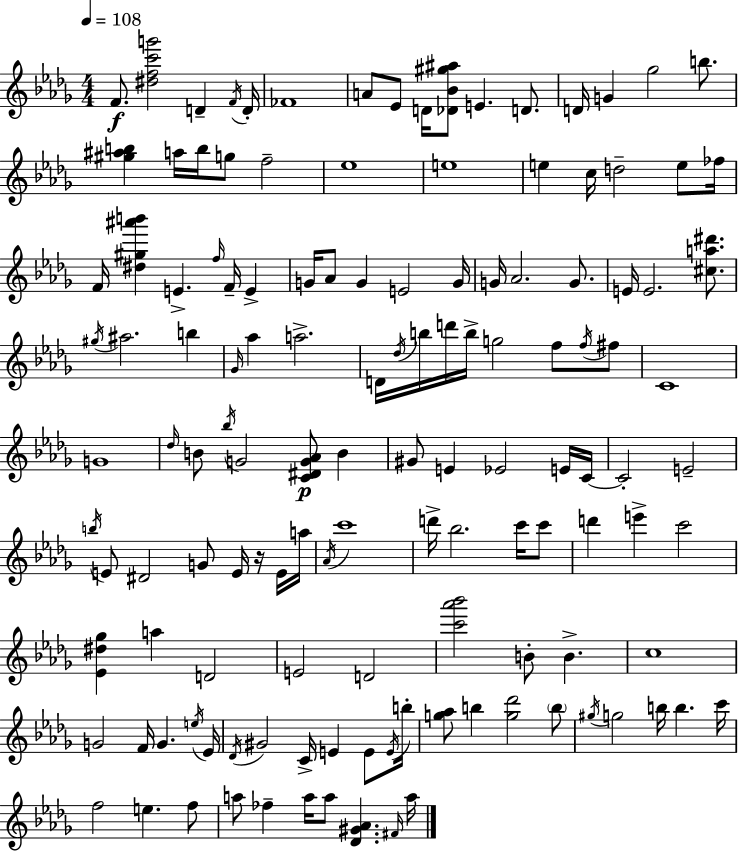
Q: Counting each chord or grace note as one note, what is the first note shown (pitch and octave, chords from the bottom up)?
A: F4